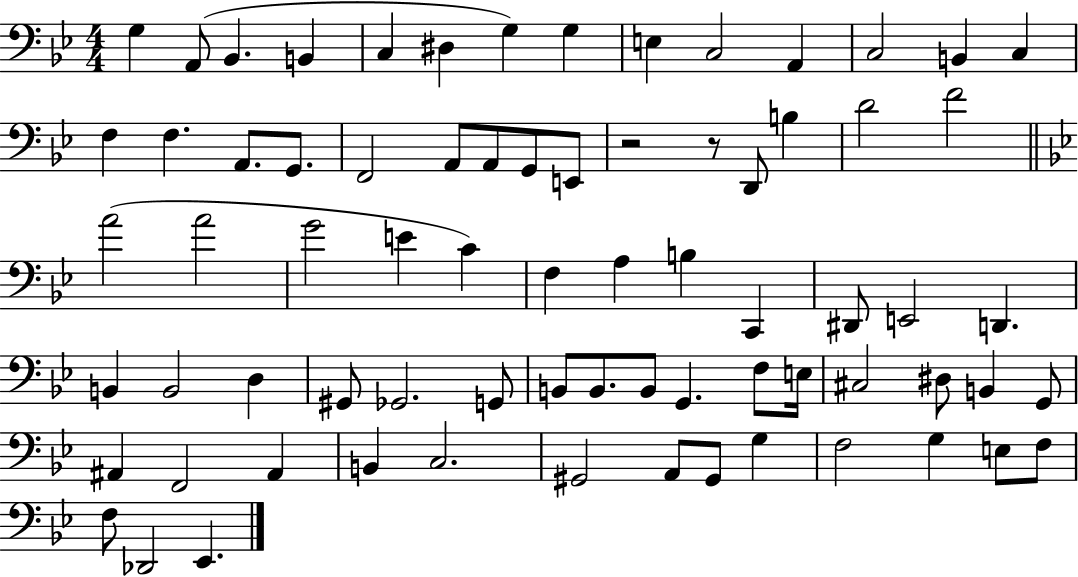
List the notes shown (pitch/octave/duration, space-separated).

G3/q A2/e Bb2/q. B2/q C3/q D#3/q G3/q G3/q E3/q C3/h A2/q C3/h B2/q C3/q F3/q F3/q. A2/e. G2/e. F2/h A2/e A2/e G2/e E2/e R/h R/e D2/e B3/q D4/h F4/h A4/h A4/h G4/h E4/q C4/q F3/q A3/q B3/q C2/q D#2/e E2/h D2/q. B2/q B2/h D3/q G#2/e Gb2/h. G2/e B2/e B2/e. B2/e G2/q. F3/e E3/s C#3/h D#3/e B2/q G2/e A#2/q F2/h A#2/q B2/q C3/h. G#2/h A2/e G#2/e G3/q F3/h G3/q E3/e F3/e F3/e Db2/h Eb2/q.